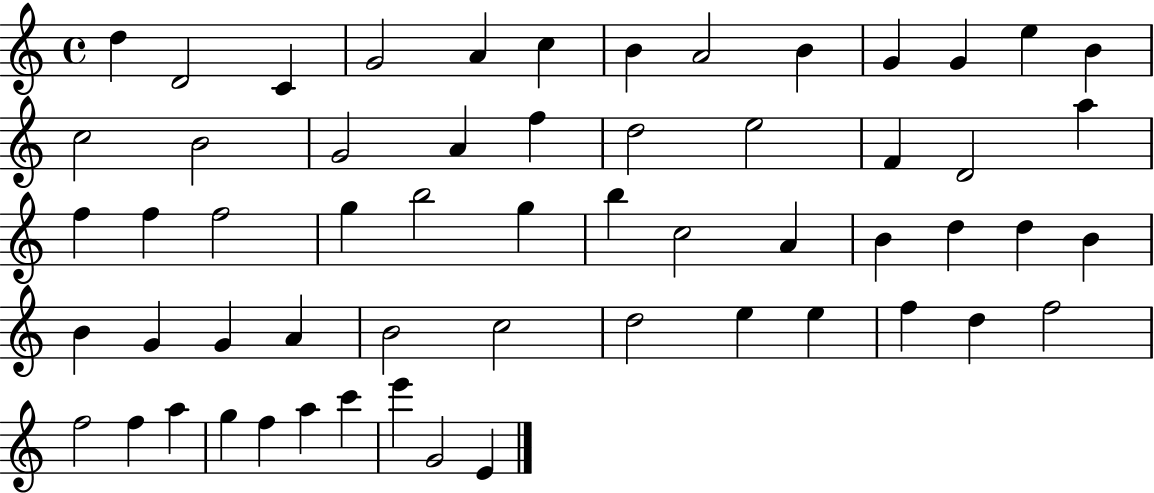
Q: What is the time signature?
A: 4/4